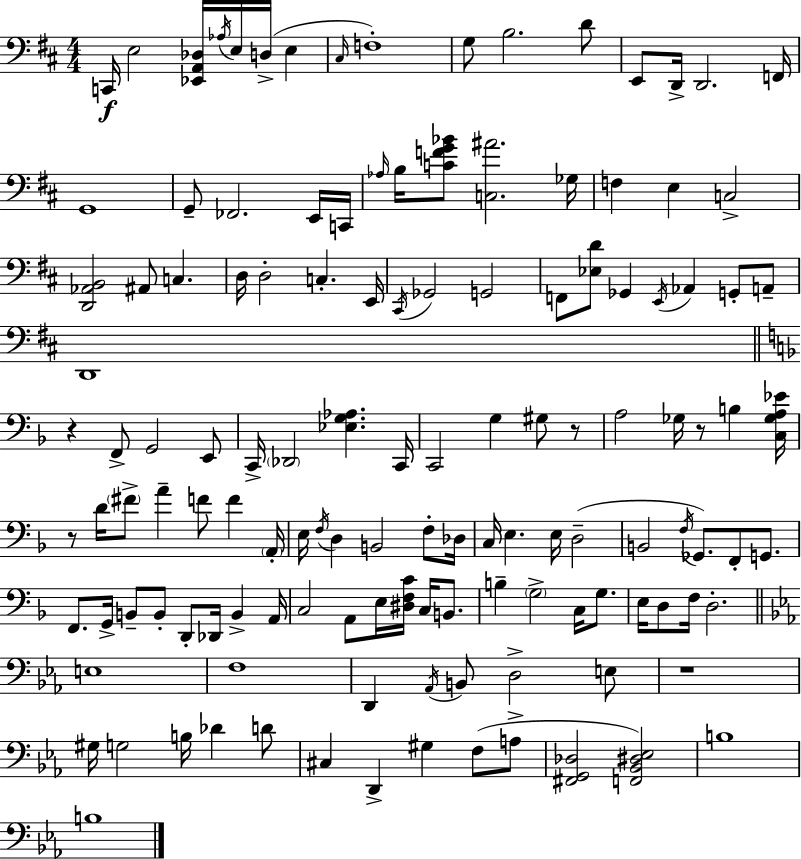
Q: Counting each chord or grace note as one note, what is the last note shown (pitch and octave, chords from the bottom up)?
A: B3